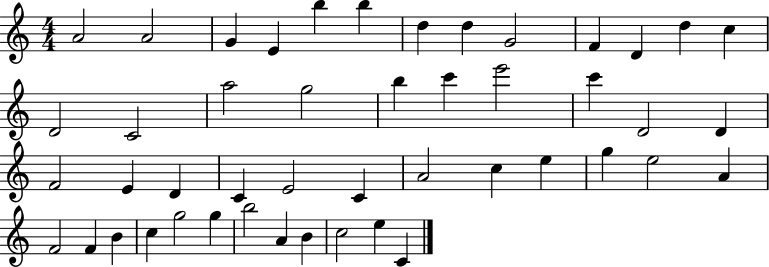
X:1
T:
M:4/4
L:1/8
K:C
A4 A4 | G2 E2 b2 b2 | d2 d2 G4 | F2 D2 d2 c2 |
D4 C4 | a4 g4 | b2 c'2 e'4 | c'2 D4 D2 |
F4 E2 D2 | C2 E4 C2 | A4 c2 e2 | g2 e4 A2 |
F4 F2 B2 | c2 g4 g2 | b4 A2 B2 | c4 e2 C2 |]